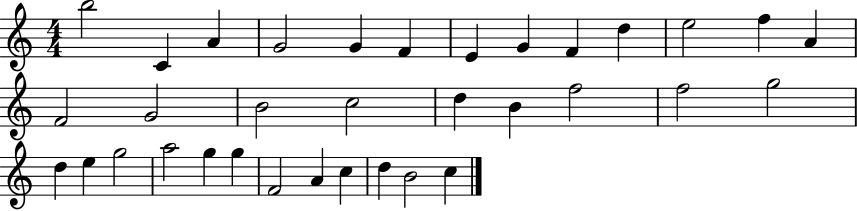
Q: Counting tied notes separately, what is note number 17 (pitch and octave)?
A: C5